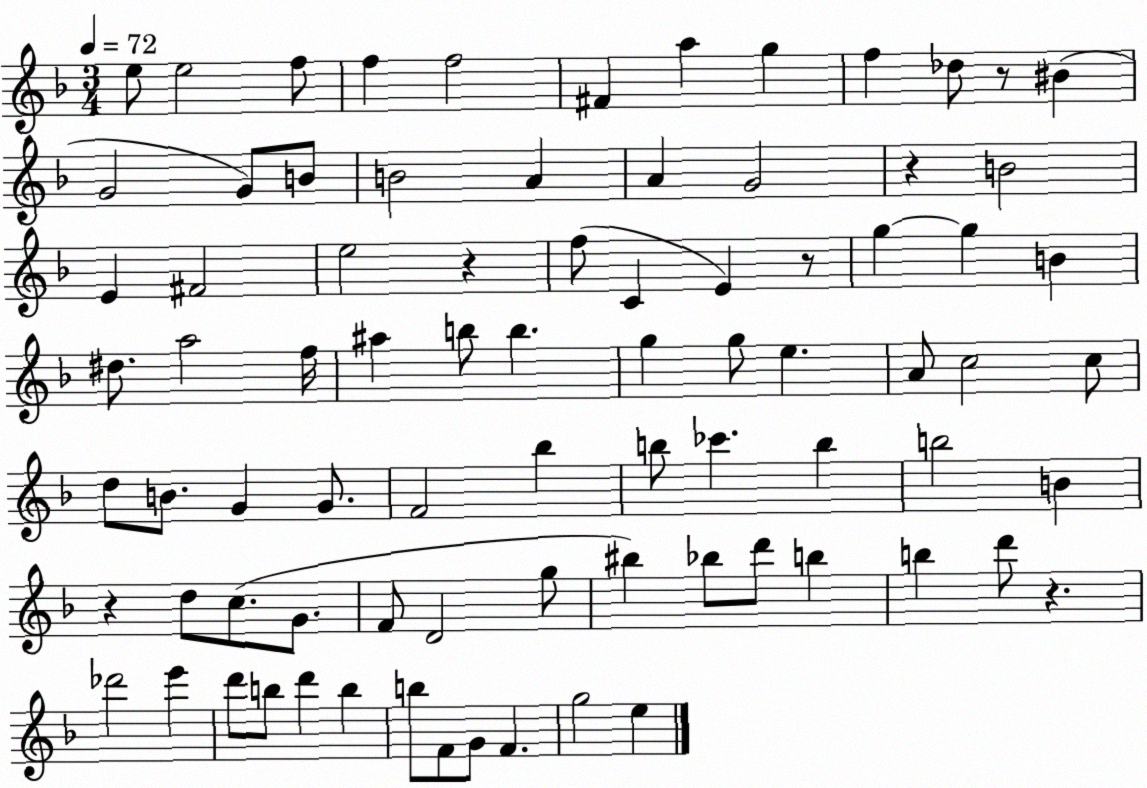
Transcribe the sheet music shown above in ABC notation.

X:1
T:
M:3/4
L:1/8
Q:1/4=72
K:F
e e4 f | f2 f4 | ^F2 a2 g2 | f2 _d z (^B2 |
G4 G) =B | =B4 A2 | A2 G4 | z2 =B4 |
E2 ^F4 | e4 z2 | (f C2 E2) z | g2- g2 =B2 |
^d3/2 a4 f/2 | ^a2 =b =b3 | g2 g e3 | A c4 c |
d =B3/2 G2 G3/2 | F4 b2 | =b _c'3 =b2 | =b4 =B2 |
z2 d (c3/2 G3/2 | F D4 g | ^b2) _b d' =b2 | =b2 d' z3 |
_d'4 e'2 | d' =b d'2 =b2 | =b F G F3 | g4 e2 |]